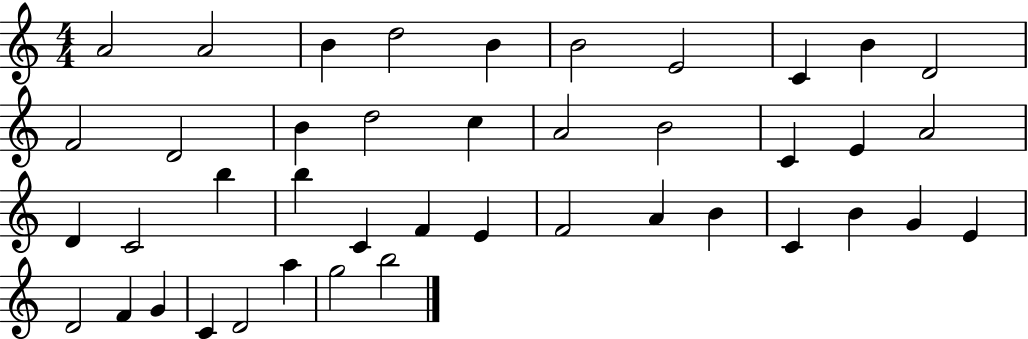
A4/h A4/h B4/q D5/h B4/q B4/h E4/h C4/q B4/q D4/h F4/h D4/h B4/q D5/h C5/q A4/h B4/h C4/q E4/q A4/h D4/q C4/h B5/q B5/q C4/q F4/q E4/q F4/h A4/q B4/q C4/q B4/q G4/q E4/q D4/h F4/q G4/q C4/q D4/h A5/q G5/h B5/h